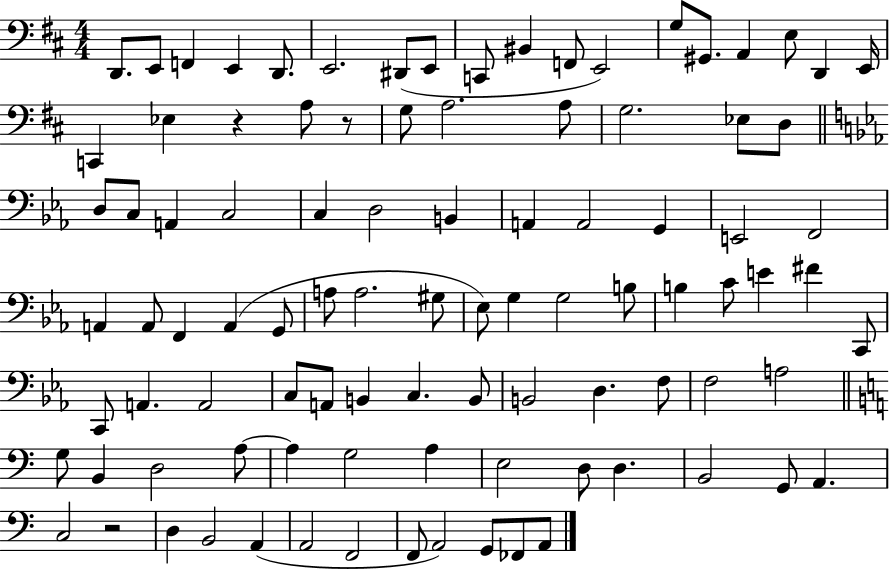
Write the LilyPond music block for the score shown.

{
  \clef bass
  \numericTimeSignature
  \time 4/4
  \key d \major
  d,8. e,8 f,4 e,4 d,8. | e,2. dis,8( e,8 | c,8 bis,4 f,8 e,2) | g8 gis,8. a,4 e8 d,4 e,16 | \break c,4 ees4 r4 a8 r8 | g8 a2. a8 | g2. ees8 d8 | \bar "||" \break \key ees \major d8 c8 a,4 c2 | c4 d2 b,4 | a,4 a,2 g,4 | e,2 f,2 | \break a,4 a,8 f,4 a,4( g,8 | a8 a2. gis8 | ees8) g4 g2 b8 | b4 c'8 e'4 fis'4 c,8 | \break c,8 a,4. a,2 | c8 a,8 b,4 c4. b,8 | b,2 d4. f8 | f2 a2 | \break \bar "||" \break \key c \major g8 b,4 d2 a8~ | a4 g2 a4 | e2 d8 d4. | b,2 g,8 a,4. | \break c2 r2 | d4 b,2 a,4( | a,2 f,2 | f,8 a,2) g,8 fes,8 a,8 | \break \bar "|."
}